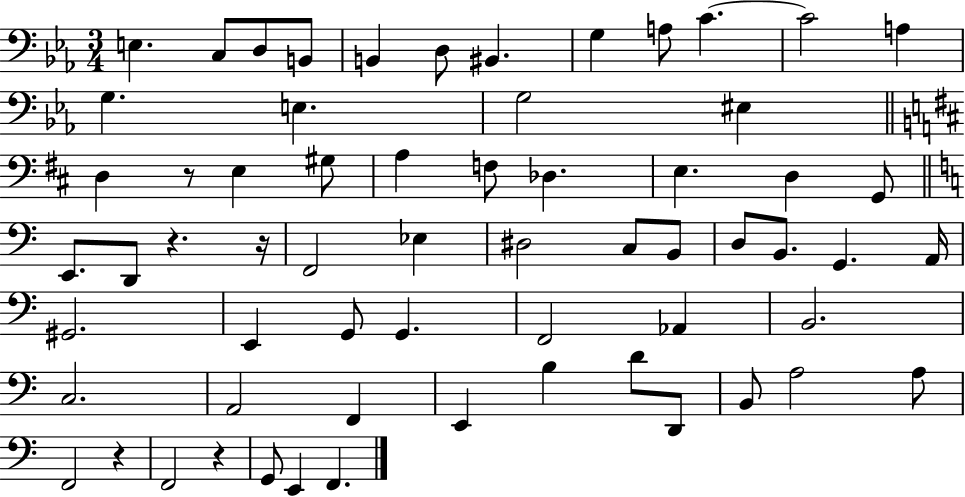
{
  \clef bass
  \numericTimeSignature
  \time 3/4
  \key ees \major
  e4. c8 d8 b,8 | b,4 d8 bis,4. | g4 a8 c'4.~ | c'2 a4 | \break g4. e4. | g2 eis4 | \bar "||" \break \key b \minor d4 r8 e4 gis8 | a4 f8 des4. | e4. d4 g,8 | \bar "||" \break \key a \minor e,8. d,8 r4. r16 | f,2 ees4 | dis2 c8 b,8 | d8 b,8. g,4. a,16 | \break gis,2. | e,4 g,8 g,4. | f,2 aes,4 | b,2. | \break c2. | a,2 f,4 | e,4 b4 d'8 d,8 | b,8 a2 a8 | \break f,2 r4 | f,2 r4 | g,8 e,4 f,4. | \bar "|."
}